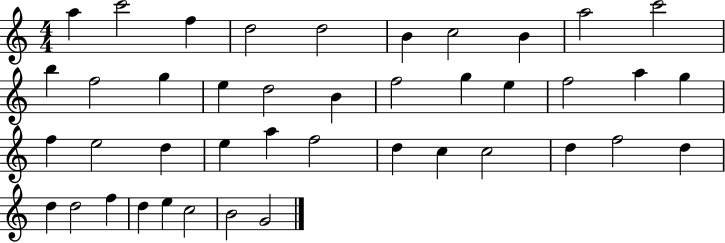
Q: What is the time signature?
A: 4/4